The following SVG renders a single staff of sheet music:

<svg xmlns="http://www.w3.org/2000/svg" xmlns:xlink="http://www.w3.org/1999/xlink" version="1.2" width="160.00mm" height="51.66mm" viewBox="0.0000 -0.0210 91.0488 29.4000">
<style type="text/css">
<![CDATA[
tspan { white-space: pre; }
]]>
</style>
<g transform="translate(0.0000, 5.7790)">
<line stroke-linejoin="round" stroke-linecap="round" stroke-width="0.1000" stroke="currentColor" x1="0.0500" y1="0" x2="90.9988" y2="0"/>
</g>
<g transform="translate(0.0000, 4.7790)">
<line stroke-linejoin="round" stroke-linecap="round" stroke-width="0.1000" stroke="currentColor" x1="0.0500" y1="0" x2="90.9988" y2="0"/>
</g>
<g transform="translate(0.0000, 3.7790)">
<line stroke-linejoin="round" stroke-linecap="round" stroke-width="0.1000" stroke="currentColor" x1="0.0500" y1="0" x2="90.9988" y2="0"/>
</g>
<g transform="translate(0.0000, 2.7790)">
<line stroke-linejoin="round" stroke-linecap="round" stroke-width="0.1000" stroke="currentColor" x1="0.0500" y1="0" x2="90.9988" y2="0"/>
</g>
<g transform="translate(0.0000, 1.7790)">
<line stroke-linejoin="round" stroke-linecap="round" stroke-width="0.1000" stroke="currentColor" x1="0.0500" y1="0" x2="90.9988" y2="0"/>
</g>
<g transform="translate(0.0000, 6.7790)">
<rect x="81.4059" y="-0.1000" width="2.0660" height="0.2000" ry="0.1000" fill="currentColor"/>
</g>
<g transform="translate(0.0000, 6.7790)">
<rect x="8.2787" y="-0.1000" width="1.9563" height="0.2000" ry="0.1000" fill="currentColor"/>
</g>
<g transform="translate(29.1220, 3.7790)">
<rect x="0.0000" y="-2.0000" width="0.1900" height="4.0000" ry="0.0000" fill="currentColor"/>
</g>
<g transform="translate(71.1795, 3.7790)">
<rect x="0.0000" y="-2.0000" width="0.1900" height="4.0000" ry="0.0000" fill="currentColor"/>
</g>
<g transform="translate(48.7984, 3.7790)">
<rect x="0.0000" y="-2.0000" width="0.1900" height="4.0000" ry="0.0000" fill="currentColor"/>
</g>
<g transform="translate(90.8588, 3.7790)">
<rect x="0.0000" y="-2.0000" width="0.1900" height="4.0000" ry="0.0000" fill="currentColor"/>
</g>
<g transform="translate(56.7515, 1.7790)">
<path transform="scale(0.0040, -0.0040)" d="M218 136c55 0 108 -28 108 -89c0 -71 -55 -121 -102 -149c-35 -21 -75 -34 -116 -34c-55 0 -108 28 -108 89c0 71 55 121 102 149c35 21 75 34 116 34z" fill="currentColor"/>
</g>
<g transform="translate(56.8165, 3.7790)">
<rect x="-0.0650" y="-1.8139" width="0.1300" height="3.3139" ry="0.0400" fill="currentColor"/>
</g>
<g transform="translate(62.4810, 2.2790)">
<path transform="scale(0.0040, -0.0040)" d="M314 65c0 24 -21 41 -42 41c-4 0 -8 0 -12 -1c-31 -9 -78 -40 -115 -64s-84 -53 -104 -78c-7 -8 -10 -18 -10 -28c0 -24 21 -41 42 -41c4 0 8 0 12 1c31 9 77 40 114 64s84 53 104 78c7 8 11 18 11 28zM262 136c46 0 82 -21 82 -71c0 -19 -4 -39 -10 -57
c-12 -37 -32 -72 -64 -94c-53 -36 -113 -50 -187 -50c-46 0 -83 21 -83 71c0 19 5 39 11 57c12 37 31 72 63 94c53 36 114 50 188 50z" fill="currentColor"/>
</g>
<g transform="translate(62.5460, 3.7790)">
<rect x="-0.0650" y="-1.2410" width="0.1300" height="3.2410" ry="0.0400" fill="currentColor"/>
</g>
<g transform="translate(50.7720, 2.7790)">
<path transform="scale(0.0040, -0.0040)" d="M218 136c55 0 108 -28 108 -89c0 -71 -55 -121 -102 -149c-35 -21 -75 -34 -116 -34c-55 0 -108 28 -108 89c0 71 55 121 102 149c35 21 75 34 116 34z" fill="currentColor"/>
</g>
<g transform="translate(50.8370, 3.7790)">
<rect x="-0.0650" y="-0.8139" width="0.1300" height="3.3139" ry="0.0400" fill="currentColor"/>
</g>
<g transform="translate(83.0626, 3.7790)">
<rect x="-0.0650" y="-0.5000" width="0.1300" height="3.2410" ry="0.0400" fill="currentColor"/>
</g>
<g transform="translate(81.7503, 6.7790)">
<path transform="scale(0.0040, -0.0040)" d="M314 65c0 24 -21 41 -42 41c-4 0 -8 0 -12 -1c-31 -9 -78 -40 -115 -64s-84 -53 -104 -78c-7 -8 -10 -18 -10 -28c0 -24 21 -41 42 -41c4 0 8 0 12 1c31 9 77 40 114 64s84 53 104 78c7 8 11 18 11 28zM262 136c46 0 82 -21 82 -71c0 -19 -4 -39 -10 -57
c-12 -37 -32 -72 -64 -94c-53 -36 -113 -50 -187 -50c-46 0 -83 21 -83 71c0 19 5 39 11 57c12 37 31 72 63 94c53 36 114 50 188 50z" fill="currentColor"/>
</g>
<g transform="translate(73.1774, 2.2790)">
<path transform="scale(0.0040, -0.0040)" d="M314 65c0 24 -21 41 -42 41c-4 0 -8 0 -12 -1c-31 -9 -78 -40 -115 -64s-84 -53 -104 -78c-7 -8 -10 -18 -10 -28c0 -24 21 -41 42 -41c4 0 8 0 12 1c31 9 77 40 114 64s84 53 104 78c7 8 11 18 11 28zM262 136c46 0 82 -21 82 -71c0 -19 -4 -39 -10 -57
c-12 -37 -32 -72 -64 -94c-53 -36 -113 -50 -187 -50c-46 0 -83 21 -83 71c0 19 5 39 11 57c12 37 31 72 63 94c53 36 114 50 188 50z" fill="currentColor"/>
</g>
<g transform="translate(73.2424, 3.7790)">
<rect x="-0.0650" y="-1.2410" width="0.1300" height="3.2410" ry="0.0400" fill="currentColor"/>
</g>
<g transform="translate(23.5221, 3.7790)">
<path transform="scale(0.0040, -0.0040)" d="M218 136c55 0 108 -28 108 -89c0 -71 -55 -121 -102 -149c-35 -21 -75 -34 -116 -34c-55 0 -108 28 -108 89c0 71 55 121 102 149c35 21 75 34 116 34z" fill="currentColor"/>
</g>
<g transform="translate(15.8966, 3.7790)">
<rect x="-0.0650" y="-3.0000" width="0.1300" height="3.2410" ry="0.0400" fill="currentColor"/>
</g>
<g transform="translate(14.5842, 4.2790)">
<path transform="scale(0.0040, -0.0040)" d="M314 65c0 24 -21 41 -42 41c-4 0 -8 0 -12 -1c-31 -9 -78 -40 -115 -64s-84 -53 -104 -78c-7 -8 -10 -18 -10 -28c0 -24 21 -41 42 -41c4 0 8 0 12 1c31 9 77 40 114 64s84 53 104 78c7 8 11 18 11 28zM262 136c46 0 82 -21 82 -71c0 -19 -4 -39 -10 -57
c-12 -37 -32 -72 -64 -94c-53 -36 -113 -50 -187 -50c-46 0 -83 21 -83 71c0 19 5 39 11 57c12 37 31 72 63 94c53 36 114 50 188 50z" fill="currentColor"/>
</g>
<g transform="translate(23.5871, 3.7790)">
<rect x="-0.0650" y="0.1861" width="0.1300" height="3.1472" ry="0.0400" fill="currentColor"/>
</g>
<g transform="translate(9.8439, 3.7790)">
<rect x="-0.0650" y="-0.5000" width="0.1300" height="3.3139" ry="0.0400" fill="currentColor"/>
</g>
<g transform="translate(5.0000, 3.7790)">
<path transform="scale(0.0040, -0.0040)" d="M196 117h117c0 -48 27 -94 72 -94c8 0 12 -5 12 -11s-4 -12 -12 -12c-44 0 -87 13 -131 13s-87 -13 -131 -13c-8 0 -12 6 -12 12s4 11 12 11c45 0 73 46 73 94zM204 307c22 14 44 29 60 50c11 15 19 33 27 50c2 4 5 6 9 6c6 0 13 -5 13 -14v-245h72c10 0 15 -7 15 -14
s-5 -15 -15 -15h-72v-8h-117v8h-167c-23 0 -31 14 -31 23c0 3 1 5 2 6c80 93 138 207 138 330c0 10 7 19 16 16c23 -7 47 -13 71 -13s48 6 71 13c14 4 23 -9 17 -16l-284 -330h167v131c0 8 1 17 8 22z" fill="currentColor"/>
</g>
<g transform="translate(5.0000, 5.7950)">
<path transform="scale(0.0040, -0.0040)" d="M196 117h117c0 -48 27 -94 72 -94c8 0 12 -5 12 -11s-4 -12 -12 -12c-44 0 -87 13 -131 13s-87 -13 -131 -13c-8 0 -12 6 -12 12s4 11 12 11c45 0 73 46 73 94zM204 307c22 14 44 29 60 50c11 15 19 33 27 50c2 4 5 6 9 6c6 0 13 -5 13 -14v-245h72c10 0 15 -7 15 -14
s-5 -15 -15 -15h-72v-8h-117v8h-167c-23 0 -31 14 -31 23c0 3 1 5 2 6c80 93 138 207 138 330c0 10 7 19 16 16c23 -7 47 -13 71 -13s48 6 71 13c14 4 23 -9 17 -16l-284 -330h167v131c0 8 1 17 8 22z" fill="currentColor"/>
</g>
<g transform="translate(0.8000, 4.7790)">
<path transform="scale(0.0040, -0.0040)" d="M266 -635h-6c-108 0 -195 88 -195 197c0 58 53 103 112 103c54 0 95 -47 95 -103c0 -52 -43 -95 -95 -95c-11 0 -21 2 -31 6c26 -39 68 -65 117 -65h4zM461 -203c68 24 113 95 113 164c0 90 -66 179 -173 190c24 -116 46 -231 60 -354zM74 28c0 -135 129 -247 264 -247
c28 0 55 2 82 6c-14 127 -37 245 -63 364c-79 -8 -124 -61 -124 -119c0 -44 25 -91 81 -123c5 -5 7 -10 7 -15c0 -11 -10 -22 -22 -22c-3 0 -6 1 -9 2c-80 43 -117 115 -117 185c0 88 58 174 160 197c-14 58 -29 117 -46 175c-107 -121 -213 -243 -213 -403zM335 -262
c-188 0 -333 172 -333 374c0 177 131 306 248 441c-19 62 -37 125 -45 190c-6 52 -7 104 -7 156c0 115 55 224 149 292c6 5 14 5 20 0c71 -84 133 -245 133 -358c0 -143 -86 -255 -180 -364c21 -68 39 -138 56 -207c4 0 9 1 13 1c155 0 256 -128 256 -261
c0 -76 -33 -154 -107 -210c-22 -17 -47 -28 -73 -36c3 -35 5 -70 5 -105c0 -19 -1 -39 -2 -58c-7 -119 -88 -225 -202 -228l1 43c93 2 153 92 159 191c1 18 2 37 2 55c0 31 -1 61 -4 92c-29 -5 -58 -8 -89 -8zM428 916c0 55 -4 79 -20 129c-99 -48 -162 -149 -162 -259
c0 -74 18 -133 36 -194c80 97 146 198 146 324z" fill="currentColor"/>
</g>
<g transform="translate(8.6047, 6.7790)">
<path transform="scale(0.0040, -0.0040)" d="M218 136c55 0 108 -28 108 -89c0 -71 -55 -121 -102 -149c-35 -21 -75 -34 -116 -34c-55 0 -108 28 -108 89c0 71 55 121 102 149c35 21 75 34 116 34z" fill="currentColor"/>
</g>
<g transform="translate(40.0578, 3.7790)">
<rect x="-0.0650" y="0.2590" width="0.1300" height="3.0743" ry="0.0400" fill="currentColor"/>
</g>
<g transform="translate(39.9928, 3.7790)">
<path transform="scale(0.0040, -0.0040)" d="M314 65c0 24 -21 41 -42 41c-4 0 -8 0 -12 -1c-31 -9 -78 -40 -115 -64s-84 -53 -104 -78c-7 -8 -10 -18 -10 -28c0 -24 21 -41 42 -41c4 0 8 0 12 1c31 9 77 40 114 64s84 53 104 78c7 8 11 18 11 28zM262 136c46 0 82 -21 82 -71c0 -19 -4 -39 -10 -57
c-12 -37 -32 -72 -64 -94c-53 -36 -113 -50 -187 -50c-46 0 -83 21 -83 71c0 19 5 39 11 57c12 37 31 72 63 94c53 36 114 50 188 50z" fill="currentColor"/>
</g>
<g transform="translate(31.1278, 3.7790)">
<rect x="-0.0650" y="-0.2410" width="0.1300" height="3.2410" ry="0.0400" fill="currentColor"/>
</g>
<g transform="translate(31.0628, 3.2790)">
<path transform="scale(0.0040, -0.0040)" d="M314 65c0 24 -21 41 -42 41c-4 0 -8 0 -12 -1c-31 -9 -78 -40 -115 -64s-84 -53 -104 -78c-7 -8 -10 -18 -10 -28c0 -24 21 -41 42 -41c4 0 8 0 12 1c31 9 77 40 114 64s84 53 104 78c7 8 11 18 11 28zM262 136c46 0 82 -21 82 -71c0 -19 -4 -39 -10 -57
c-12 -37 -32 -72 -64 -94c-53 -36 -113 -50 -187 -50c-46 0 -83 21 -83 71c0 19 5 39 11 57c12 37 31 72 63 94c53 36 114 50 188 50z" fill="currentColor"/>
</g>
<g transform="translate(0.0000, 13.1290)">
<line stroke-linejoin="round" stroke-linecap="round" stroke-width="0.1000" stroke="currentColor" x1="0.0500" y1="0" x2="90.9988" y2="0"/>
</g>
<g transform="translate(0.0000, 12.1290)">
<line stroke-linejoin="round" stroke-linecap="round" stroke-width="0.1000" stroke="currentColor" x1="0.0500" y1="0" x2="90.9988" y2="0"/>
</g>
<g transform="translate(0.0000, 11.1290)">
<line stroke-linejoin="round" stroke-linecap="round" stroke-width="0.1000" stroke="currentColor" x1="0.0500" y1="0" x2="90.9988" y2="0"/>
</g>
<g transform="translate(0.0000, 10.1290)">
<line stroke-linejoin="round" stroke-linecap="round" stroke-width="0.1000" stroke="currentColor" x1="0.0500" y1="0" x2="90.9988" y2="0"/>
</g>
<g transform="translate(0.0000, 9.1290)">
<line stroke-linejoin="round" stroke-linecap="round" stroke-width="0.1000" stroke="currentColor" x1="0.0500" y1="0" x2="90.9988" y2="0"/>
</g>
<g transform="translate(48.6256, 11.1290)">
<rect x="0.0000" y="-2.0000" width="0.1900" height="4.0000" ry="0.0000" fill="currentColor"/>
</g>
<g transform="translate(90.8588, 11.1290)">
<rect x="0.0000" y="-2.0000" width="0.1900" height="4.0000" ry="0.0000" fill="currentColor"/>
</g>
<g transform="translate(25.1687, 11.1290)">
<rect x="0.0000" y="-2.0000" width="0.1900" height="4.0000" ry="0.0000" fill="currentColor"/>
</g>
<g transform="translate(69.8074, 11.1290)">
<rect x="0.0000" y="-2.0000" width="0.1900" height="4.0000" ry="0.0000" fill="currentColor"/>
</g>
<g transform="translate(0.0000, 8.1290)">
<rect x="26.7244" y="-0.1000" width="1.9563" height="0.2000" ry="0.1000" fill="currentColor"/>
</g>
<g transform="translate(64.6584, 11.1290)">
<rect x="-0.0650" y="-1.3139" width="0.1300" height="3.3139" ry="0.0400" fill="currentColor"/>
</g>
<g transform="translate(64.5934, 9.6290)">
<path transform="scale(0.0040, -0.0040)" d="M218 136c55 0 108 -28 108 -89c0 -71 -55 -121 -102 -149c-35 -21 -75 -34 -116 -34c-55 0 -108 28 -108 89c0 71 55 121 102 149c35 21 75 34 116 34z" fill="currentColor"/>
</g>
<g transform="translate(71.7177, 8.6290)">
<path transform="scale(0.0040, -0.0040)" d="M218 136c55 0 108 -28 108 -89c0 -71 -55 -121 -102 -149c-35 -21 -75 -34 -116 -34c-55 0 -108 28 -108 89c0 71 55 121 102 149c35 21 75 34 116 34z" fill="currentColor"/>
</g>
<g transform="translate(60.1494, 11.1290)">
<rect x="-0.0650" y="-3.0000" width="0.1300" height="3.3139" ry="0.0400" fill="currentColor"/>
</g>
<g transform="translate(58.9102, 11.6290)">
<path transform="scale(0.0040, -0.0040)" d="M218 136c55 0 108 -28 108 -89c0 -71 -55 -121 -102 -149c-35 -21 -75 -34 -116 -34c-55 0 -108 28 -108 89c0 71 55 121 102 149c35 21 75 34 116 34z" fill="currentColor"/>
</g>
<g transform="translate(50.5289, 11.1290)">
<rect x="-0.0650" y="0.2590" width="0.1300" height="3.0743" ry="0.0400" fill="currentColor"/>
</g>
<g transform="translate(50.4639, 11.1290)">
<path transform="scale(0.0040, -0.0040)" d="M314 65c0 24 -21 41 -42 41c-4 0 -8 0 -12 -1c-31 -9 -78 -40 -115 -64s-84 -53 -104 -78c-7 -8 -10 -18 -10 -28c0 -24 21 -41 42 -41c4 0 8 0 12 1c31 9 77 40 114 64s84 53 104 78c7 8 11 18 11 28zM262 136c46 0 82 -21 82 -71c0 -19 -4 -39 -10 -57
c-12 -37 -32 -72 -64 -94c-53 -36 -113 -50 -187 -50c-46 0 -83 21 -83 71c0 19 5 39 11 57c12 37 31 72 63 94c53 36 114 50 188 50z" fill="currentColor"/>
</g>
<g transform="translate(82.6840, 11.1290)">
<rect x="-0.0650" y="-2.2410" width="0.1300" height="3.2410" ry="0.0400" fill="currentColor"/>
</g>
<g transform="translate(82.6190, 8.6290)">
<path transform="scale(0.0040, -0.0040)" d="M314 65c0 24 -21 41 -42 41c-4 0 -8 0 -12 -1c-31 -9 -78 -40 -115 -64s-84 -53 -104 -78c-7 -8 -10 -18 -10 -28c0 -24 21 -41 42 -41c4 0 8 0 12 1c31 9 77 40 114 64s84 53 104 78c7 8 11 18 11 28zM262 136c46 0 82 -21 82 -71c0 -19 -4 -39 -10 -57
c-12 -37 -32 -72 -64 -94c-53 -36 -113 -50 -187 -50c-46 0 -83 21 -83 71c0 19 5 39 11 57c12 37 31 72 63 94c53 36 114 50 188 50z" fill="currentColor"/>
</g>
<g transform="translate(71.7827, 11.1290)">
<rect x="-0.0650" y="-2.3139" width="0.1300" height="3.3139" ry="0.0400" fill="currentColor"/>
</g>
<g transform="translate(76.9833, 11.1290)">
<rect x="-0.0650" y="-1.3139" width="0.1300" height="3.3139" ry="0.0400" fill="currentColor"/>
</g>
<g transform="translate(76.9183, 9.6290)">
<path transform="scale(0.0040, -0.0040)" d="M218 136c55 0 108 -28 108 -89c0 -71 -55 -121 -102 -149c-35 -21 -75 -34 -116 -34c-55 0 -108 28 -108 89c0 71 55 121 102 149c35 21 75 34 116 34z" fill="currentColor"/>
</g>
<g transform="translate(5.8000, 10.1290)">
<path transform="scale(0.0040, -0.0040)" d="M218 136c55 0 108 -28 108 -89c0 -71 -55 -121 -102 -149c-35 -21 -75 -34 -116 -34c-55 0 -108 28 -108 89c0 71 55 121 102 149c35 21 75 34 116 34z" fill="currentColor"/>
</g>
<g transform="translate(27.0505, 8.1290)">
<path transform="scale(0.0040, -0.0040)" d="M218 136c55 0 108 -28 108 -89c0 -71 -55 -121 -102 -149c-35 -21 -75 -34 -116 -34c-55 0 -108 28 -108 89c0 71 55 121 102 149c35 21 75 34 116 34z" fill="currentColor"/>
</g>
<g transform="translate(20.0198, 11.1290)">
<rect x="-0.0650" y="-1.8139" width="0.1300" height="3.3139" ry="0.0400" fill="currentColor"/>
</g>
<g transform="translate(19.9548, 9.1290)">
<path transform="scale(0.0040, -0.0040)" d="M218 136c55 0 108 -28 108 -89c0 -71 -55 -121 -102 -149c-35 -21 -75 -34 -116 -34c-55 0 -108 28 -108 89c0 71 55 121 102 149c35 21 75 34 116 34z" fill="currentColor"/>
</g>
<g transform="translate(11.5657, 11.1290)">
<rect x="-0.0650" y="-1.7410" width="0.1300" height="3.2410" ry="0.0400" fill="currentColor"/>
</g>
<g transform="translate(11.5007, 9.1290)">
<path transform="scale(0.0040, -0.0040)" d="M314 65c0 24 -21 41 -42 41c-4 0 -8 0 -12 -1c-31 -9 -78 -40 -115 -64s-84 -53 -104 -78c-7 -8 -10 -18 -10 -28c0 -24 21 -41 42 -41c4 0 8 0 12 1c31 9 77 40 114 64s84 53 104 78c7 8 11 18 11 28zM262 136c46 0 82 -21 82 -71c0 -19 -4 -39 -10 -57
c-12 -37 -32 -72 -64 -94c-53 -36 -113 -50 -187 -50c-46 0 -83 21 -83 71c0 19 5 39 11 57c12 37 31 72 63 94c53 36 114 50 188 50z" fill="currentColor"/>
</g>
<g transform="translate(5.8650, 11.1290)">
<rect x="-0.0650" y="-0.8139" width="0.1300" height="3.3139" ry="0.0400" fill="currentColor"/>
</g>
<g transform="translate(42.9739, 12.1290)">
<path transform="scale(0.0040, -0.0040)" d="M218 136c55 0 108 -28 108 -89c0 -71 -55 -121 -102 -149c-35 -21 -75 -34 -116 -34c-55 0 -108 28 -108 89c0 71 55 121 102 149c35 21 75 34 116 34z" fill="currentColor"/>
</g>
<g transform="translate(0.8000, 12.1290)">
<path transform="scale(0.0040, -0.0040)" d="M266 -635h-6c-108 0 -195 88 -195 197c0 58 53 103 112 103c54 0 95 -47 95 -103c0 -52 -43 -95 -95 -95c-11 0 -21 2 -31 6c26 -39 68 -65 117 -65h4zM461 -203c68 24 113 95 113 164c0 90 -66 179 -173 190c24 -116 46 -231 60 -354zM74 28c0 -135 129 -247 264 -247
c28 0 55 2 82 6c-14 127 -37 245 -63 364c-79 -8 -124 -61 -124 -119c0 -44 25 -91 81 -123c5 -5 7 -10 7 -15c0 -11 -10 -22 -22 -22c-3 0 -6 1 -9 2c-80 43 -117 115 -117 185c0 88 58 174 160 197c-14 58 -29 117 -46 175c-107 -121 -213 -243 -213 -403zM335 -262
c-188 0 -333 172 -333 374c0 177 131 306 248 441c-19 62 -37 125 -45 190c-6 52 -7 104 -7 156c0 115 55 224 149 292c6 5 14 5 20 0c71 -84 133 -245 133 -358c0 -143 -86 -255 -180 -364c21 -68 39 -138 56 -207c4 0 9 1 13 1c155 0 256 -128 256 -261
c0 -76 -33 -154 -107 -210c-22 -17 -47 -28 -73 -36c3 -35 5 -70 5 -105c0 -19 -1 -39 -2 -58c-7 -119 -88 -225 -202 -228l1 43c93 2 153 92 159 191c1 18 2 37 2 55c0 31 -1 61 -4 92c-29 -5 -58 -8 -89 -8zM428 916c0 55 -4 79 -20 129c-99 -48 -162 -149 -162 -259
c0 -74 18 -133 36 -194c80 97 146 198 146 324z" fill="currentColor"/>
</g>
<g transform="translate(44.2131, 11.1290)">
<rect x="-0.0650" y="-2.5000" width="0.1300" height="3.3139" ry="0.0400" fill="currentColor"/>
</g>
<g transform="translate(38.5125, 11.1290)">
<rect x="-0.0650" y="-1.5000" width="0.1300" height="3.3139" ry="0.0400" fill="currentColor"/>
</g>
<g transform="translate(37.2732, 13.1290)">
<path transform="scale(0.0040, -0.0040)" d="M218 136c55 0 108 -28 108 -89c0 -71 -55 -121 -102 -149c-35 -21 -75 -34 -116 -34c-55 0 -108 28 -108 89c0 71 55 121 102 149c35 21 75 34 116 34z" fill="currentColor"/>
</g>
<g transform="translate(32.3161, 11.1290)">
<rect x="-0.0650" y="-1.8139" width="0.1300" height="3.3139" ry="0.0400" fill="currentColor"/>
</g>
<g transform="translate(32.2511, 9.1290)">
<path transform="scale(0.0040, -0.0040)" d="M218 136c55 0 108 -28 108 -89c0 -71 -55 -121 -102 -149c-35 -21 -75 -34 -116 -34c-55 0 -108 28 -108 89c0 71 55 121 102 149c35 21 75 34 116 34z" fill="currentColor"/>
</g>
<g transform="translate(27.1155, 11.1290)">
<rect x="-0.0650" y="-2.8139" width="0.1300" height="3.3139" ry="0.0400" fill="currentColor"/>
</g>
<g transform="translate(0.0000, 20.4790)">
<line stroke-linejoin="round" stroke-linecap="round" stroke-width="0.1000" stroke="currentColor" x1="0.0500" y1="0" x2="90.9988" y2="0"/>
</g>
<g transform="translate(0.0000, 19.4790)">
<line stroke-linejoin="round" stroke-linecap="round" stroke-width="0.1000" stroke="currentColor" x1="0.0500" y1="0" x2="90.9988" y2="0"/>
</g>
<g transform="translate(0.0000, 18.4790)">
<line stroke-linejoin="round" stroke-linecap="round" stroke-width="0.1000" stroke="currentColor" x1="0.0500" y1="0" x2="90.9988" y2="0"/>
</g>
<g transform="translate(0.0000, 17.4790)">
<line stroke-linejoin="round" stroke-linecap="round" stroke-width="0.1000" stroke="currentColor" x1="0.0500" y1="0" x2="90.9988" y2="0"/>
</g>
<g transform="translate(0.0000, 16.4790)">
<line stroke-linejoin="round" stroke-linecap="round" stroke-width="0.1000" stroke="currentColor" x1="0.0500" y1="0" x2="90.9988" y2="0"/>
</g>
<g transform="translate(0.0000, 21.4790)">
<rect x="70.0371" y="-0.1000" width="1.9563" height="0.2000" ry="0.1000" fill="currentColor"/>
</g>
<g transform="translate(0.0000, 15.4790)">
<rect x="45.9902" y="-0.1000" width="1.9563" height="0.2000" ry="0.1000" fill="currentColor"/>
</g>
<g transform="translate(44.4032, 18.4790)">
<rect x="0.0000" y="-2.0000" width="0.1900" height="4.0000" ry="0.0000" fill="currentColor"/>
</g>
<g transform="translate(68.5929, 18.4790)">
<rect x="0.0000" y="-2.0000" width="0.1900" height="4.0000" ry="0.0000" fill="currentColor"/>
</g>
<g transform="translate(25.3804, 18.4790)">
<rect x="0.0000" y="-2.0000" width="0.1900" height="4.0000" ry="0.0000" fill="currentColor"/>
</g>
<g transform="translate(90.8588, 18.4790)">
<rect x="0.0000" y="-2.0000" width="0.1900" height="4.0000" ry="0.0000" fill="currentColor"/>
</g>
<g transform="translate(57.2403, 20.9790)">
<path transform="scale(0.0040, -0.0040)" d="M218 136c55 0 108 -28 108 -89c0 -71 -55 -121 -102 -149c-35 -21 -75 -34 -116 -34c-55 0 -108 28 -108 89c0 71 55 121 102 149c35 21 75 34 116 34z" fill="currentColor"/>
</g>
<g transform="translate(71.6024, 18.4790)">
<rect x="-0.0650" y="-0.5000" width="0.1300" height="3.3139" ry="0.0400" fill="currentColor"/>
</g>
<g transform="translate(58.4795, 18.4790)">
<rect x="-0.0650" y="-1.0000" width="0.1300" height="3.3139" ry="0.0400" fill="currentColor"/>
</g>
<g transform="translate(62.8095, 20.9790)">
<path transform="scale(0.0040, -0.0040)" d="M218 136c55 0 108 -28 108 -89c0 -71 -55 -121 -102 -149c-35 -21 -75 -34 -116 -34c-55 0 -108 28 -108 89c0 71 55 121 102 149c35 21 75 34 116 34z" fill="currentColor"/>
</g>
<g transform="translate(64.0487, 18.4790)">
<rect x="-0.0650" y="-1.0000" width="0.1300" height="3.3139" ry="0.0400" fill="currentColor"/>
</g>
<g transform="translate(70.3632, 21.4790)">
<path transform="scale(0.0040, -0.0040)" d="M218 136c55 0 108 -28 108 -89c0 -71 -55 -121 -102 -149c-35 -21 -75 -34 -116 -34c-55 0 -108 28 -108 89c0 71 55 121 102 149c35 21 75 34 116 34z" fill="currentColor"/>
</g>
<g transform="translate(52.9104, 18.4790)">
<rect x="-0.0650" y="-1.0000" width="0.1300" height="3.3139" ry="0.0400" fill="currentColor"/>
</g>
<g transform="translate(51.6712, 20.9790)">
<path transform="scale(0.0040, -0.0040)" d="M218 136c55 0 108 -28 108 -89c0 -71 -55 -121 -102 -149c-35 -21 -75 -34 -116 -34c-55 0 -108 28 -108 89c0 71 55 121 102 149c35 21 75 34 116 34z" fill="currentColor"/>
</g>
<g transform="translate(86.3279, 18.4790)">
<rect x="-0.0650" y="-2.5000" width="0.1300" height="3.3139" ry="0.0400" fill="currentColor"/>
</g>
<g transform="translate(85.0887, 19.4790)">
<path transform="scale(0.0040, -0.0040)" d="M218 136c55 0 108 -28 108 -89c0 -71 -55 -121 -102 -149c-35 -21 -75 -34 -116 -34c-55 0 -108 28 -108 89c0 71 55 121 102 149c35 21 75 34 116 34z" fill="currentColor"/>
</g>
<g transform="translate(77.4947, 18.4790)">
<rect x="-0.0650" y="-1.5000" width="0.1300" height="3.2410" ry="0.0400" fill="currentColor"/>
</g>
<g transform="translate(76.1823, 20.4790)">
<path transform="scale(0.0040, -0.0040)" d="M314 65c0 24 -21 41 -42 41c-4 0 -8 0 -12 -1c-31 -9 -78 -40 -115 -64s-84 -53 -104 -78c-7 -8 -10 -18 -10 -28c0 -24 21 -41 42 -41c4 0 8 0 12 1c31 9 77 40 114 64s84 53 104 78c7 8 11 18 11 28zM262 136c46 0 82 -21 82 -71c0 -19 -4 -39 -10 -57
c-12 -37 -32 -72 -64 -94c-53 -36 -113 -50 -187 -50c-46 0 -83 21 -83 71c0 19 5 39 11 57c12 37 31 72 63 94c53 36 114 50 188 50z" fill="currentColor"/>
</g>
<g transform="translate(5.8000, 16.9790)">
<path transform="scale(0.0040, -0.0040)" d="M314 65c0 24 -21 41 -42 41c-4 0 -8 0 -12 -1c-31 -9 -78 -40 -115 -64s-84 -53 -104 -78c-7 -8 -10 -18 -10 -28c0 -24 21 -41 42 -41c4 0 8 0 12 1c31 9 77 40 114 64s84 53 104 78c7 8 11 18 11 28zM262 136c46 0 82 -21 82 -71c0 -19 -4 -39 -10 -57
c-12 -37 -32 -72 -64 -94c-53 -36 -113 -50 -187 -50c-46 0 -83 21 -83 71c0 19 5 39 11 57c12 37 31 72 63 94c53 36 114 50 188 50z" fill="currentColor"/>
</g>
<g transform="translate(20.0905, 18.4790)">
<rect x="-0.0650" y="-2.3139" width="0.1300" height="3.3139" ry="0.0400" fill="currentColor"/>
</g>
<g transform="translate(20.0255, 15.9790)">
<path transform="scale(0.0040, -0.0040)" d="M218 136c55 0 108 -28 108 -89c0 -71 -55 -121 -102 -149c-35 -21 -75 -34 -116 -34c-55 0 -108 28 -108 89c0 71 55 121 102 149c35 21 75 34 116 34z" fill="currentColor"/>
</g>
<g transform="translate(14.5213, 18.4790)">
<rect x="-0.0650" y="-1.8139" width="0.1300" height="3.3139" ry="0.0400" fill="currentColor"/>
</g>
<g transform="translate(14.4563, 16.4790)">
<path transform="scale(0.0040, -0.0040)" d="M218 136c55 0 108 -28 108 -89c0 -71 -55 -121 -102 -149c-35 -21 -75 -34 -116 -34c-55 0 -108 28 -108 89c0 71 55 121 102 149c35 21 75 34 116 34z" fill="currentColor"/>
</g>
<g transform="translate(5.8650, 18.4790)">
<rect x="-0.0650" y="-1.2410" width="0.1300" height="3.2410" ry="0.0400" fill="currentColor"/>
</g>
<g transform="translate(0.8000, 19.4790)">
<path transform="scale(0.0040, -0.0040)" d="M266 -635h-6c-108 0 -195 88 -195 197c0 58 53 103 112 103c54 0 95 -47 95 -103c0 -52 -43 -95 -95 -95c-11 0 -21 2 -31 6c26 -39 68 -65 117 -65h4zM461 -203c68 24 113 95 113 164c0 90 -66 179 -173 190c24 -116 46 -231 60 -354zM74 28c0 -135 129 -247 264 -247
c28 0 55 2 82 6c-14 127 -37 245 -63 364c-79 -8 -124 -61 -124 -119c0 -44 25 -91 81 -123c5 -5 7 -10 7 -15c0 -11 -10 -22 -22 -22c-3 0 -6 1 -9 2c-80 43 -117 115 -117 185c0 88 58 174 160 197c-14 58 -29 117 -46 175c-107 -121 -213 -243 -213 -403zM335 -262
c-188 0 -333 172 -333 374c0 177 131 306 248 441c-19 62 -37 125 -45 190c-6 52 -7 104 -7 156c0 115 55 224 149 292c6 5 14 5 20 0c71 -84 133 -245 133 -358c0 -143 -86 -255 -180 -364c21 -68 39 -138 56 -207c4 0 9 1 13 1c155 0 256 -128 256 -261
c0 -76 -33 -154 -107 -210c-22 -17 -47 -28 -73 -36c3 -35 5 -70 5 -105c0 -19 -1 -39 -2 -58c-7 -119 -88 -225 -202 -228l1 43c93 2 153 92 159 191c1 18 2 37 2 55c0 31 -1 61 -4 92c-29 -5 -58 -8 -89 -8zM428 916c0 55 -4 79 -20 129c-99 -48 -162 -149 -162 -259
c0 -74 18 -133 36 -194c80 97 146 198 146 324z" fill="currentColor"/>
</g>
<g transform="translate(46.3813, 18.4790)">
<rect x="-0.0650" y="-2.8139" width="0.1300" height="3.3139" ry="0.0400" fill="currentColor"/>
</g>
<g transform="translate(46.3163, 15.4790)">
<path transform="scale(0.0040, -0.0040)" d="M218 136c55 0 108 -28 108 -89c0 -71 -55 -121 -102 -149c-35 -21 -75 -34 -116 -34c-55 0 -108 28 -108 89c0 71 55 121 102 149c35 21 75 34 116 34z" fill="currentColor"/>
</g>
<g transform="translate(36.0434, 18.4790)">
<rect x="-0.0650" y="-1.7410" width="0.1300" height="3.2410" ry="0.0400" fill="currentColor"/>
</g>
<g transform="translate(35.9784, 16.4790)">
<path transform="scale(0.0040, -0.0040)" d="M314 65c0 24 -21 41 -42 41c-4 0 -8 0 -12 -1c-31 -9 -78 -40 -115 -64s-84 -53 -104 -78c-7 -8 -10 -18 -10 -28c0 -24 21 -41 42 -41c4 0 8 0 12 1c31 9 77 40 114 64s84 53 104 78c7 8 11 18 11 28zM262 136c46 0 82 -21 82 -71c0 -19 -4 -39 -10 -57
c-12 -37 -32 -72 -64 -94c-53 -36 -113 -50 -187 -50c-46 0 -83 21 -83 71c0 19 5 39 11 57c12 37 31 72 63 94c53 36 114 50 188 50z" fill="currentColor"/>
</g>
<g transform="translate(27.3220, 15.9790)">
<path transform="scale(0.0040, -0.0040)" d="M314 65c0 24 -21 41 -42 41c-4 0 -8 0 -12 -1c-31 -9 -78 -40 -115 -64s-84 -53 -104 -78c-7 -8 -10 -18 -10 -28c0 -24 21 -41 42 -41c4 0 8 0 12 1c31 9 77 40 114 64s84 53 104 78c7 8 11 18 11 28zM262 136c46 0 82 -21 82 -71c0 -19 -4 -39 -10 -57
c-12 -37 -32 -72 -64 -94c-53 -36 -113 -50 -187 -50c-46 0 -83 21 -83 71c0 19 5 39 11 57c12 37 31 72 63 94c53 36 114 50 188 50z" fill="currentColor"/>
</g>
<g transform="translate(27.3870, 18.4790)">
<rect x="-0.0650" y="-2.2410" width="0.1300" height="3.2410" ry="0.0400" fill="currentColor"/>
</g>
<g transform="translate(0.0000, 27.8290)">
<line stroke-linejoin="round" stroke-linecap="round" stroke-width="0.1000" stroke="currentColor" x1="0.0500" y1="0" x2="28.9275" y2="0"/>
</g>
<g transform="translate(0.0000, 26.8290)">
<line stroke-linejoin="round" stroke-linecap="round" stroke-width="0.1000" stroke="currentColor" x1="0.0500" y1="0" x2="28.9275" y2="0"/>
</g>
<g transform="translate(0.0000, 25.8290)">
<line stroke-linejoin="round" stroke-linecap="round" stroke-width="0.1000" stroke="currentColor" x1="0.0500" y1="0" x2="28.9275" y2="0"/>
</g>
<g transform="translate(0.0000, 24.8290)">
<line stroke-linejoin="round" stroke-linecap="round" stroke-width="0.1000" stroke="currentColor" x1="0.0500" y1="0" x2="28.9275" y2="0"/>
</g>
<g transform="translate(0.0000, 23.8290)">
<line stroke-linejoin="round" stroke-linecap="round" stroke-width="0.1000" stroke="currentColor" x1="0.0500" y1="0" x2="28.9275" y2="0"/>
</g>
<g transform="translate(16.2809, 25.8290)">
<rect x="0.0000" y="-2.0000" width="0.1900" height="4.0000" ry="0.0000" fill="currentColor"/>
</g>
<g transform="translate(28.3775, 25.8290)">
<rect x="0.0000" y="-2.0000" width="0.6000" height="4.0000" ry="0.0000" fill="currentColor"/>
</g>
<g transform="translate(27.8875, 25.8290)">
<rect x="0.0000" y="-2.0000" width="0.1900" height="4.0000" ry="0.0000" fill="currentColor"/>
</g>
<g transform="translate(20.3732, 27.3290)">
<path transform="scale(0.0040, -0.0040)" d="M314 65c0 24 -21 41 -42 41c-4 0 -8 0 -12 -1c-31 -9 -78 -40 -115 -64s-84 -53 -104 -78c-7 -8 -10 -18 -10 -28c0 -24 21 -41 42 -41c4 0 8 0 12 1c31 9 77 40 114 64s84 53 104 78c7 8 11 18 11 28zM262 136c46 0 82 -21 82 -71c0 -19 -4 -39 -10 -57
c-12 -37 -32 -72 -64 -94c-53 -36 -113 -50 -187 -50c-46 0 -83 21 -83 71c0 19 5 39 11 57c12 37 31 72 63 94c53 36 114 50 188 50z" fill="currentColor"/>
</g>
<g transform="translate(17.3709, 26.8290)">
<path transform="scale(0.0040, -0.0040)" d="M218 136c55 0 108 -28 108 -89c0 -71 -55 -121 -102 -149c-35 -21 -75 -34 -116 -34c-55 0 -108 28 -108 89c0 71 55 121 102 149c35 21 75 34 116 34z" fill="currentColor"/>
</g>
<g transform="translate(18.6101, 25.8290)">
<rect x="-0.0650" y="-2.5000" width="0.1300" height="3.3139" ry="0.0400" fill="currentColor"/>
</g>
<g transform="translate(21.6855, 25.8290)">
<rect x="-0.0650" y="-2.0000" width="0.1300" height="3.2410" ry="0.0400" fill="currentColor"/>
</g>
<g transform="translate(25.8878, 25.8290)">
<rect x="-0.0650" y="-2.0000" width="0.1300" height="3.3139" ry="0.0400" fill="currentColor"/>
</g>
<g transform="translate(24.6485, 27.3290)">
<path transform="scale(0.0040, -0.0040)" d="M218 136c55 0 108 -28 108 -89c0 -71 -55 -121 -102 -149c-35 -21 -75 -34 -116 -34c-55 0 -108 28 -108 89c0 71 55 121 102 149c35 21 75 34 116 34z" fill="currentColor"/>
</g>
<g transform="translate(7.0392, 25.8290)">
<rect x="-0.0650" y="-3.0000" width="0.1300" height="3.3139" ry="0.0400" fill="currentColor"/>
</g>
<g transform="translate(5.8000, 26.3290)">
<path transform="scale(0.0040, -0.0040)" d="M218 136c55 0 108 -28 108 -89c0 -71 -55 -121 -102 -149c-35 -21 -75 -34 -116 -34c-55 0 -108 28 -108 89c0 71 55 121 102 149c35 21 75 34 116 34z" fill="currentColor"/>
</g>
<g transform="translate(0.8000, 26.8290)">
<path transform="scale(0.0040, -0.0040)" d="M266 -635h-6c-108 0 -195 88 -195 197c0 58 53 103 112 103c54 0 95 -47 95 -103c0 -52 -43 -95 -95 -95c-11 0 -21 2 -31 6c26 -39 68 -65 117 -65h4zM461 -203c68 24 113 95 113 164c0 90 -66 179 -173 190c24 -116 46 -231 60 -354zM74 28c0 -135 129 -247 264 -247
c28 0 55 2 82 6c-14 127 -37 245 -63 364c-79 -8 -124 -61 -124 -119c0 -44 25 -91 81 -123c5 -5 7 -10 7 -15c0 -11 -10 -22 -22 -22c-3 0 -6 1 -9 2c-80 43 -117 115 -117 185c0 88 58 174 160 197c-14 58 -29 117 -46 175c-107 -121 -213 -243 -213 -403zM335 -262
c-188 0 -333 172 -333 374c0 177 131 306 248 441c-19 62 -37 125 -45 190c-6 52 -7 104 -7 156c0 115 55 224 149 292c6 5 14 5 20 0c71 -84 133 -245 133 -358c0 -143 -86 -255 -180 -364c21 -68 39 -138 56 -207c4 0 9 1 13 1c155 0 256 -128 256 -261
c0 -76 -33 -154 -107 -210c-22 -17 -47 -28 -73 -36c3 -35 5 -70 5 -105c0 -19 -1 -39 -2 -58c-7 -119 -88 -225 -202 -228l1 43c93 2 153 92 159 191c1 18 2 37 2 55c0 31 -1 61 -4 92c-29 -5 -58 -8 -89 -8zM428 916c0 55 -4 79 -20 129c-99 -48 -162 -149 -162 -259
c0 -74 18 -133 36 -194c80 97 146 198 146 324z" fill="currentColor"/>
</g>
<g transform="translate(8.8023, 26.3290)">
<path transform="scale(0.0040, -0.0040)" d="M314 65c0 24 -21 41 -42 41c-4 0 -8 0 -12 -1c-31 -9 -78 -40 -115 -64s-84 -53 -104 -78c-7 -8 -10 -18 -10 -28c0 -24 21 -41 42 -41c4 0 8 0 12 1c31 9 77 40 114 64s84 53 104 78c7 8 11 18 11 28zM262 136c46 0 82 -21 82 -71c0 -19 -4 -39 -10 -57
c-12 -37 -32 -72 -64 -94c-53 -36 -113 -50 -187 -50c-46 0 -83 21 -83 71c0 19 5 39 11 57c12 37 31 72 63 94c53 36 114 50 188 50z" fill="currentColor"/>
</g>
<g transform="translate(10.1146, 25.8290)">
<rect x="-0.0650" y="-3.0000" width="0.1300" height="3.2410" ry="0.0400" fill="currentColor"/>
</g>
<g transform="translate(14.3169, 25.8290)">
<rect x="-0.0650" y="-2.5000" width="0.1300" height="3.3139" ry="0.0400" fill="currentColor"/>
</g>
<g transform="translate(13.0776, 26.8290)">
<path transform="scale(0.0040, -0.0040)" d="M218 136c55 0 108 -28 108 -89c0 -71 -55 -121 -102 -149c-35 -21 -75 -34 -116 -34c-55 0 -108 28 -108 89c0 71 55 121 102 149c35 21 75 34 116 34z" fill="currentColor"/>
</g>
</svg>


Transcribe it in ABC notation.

X:1
T:
M:4/4
L:1/8
K:C
C2 A4 B2 | c4 B4 | d2 f2 e4 | e4 C4 |
d2 f4 f2 | a2 f2 E2 G2 | B4 A2 e2 | g2 e2 g4 |
e4 f2 g2 | g4 f4 | a2 D2 D2 D2 | C2 E4 G2 |
A2 A4 G2 | G2 F4 F2 |]